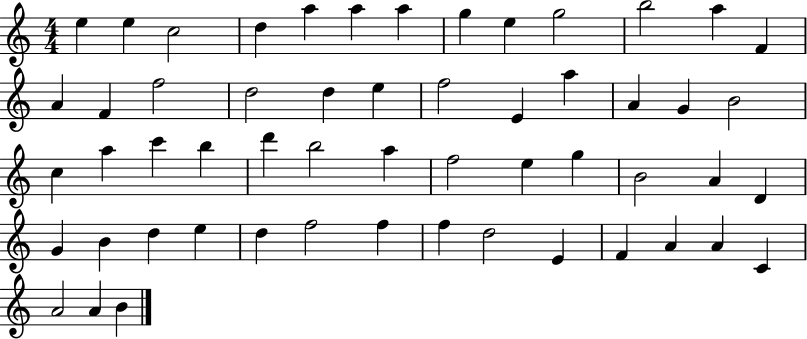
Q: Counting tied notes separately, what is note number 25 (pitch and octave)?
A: B4